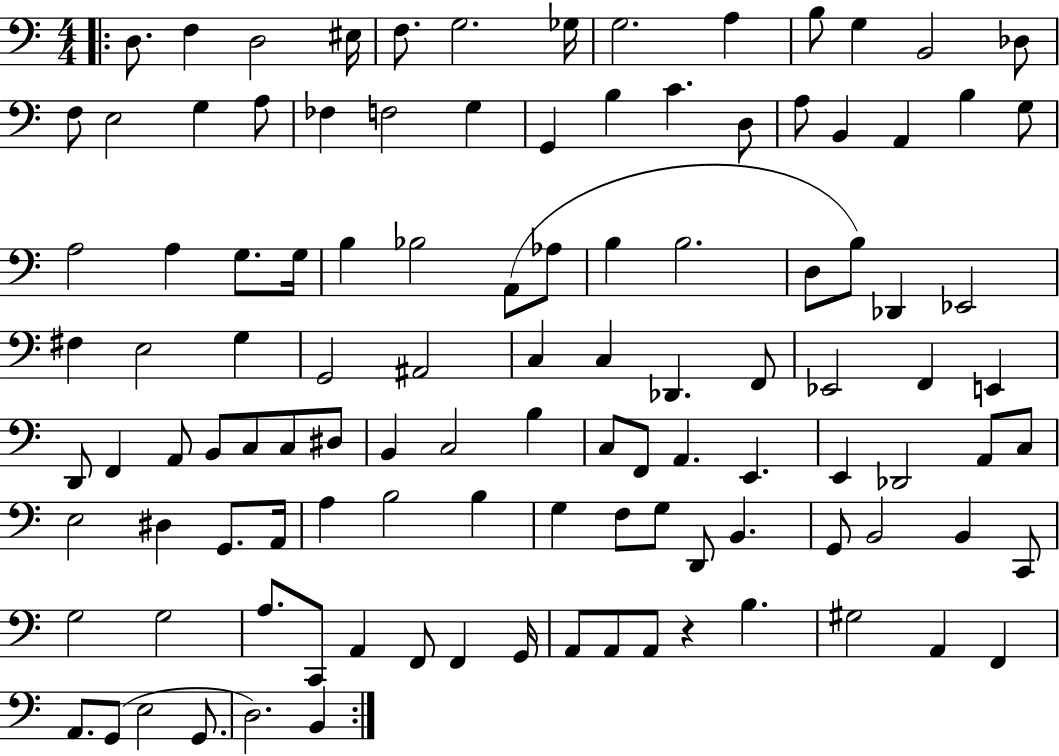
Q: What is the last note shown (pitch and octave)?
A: B2